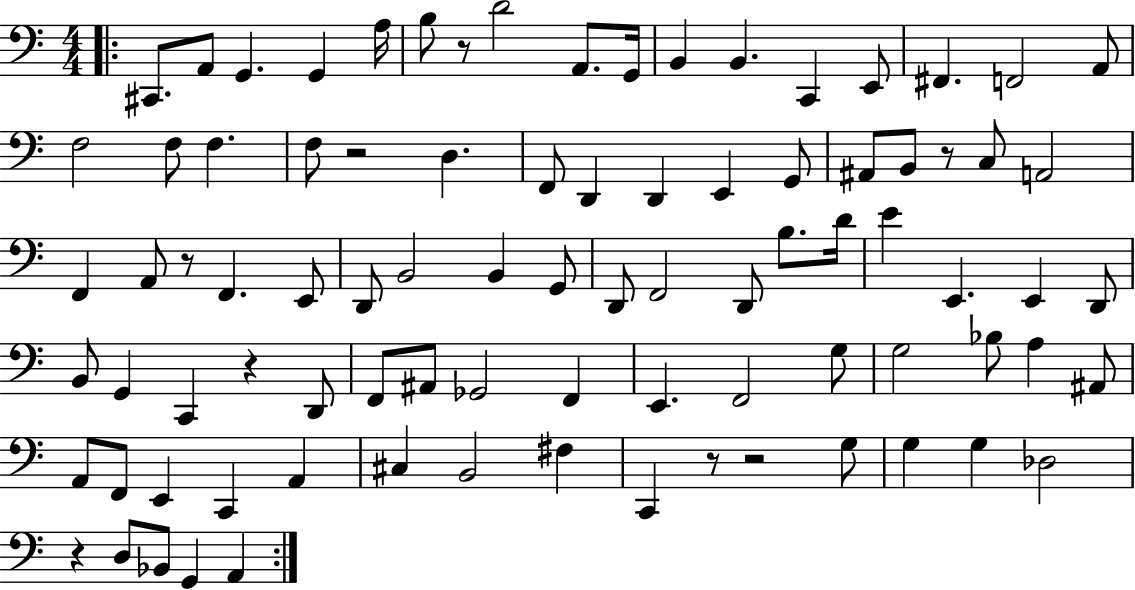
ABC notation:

X:1
T:
M:4/4
L:1/8
K:C clef=bass
|: ^C,,3/2 A,, G,,3 G,,2 A,/2 | B, z D4 A,,3/2 G,,/2 | B,,2 B,,3 C,,2 E,, | ^F,,3 =F,,4 A,, |
F,4 F, F,3 | F, z4 D,3 | F,, D,,2 D,,2 E,,2 G,, | ^A,, B,, z C, =A,,4 |
F,,2 A,, z F,,3 E,, | D,, B,,4 B,,2 G,, | D,, F,,4 D,, B,3/2 D/2 | E2 E,,3 E,,2 D,, |
B,, G,,2 C,,2 z2 D,, | F,, ^A,, _G,,4 F,,2 | E,,3 F,,4 G, | G,4 _B, A,2 ^A,, |
A,, F,, E,,2 C,,2 A,,2 | ^C,2 B,,4 ^F,2 | C,,2 z z4 G, | G,2 G,2 _D,4 |
z2 D, _B,, G,,2 A,,2 :|